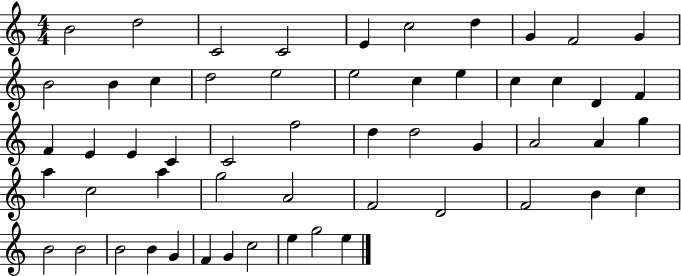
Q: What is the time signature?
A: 4/4